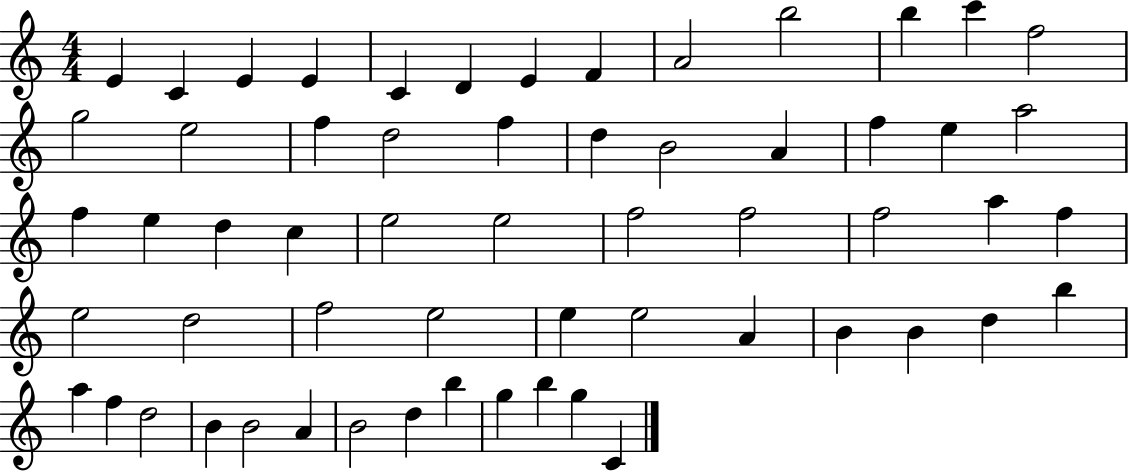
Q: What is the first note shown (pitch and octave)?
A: E4